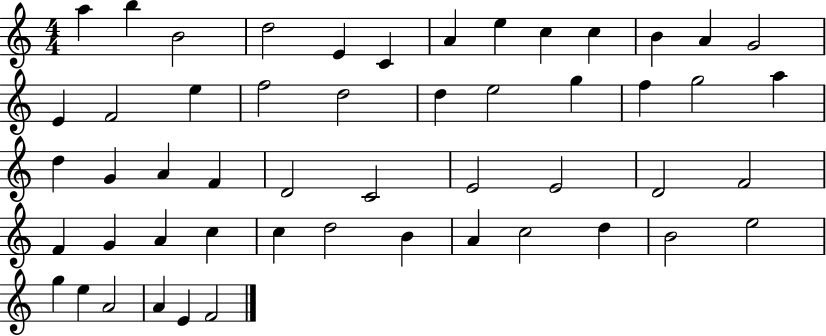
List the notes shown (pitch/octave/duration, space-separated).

A5/q B5/q B4/h D5/h E4/q C4/q A4/q E5/q C5/q C5/q B4/q A4/q G4/h E4/q F4/h E5/q F5/h D5/h D5/q E5/h G5/q F5/q G5/h A5/q D5/q G4/q A4/q F4/q D4/h C4/h E4/h E4/h D4/h F4/h F4/q G4/q A4/q C5/q C5/q D5/h B4/q A4/q C5/h D5/q B4/h E5/h G5/q E5/q A4/h A4/q E4/q F4/h